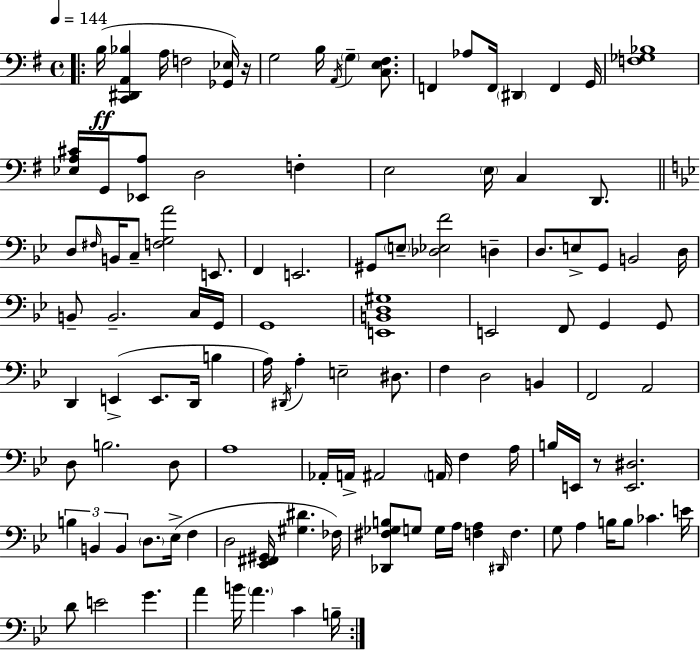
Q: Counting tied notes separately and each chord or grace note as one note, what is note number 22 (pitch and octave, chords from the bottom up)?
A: F3